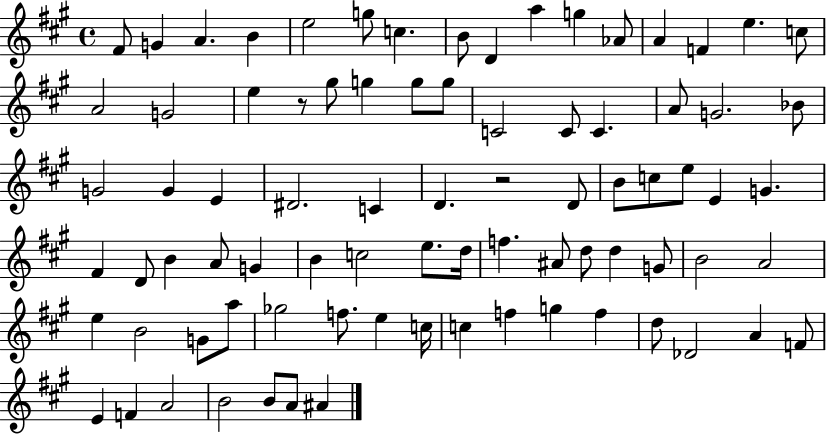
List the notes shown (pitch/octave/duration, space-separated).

F#4/e G4/q A4/q. B4/q E5/h G5/e C5/q. B4/e D4/q A5/q G5/q Ab4/e A4/q F4/q E5/q. C5/e A4/h G4/h E5/q R/e G#5/e G5/q G5/e G5/e C4/h C4/e C4/q. A4/e G4/h. Bb4/e G4/h G4/q E4/q D#4/h. C4/q D4/q. R/h D4/e B4/e C5/e E5/e E4/q G4/q. F#4/q D4/e B4/q A4/e G4/q B4/q C5/h E5/e. D5/s F5/q. A#4/e D5/e D5/q G4/e B4/h A4/h E5/q B4/h G4/e A5/e Gb5/h F5/e. E5/q C5/s C5/q F5/q G5/q F5/q D5/e Db4/h A4/q F4/e E4/q F4/q A4/h B4/h B4/e A4/e A#4/q